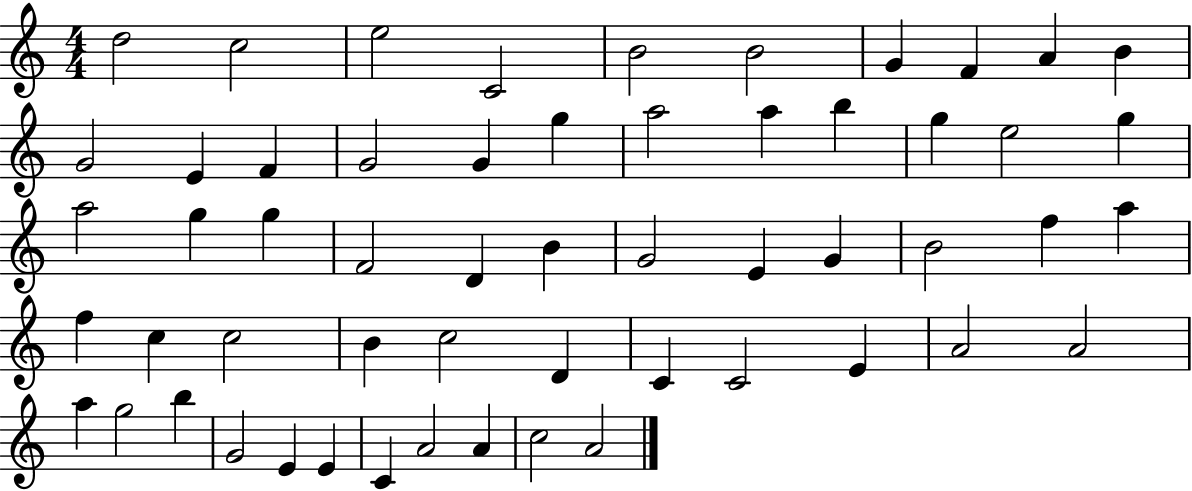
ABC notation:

X:1
T:
M:4/4
L:1/8
K:C
d4 c4 | e4 C4 | B4 B4 | G2 F2 A2 B2 |
G4 E2 F2 | G4 G2 g2 | a4 a2 b2 | g2 e4 g2 |
a4 g2 g2 | F4 D2 B2 | G4 E2 G2 | B4 f2 a2 |
f2 c2 c4 | B2 c4 D2 | C2 C4 E2 | A4 A4 |
a2 g4 b2 | G4 E2 E2 | C2 A4 A2 | c4 A4 |]